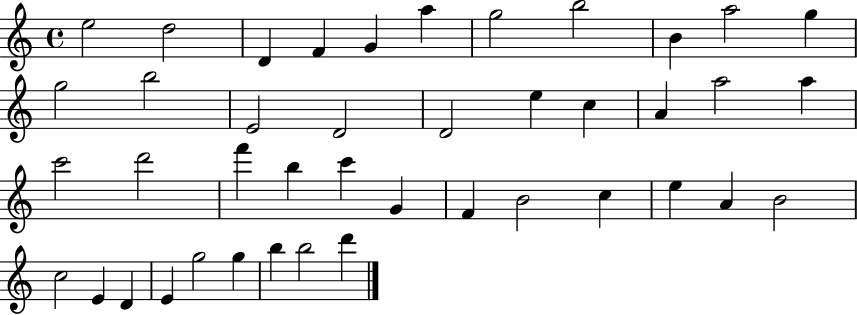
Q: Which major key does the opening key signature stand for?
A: C major